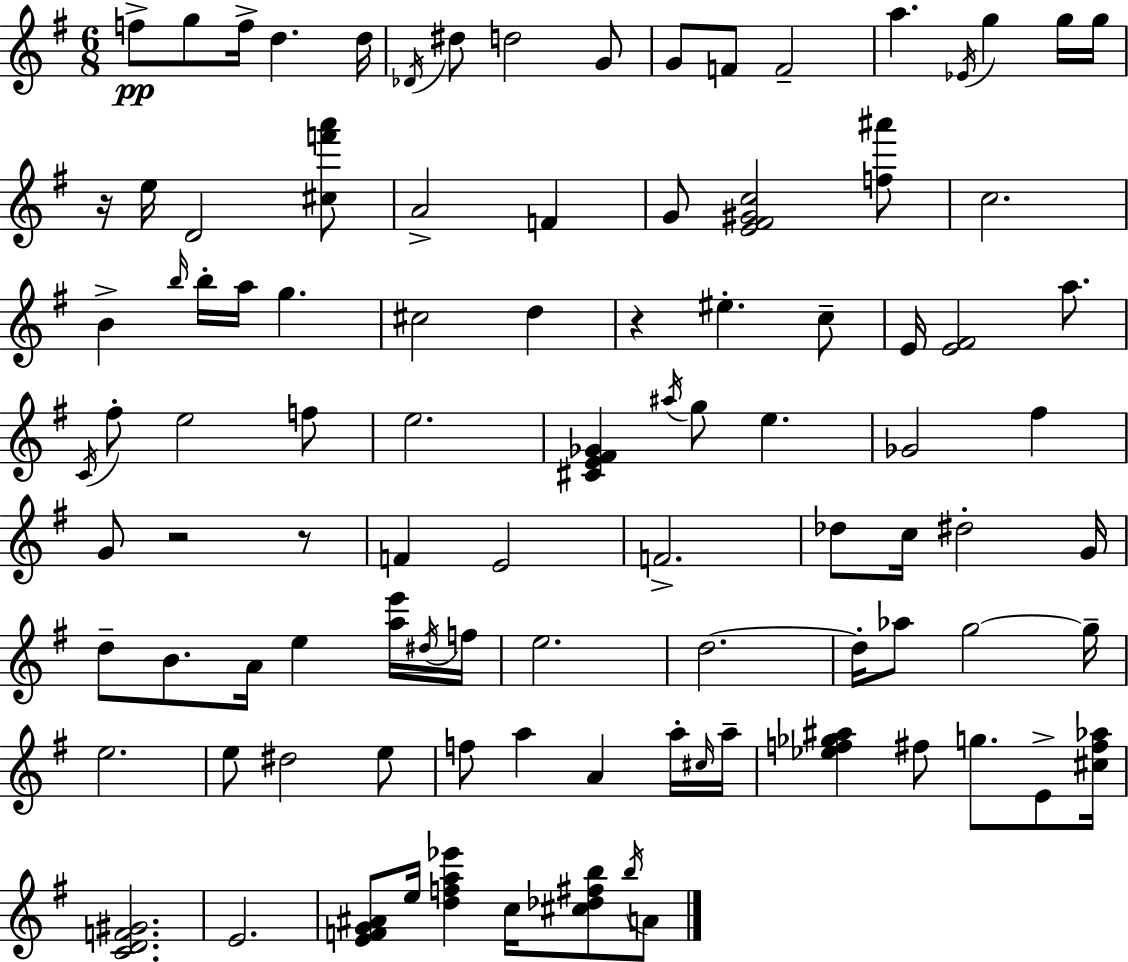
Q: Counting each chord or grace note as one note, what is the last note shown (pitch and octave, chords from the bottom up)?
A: A4